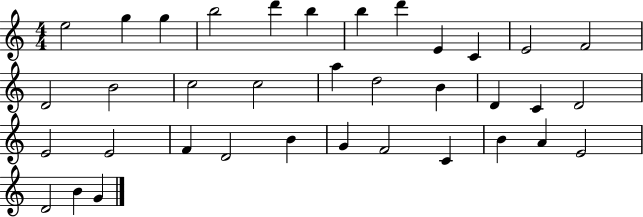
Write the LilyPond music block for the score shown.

{
  \clef treble
  \numericTimeSignature
  \time 4/4
  \key c \major
  e''2 g''4 g''4 | b''2 d'''4 b''4 | b''4 d'''4 e'4 c'4 | e'2 f'2 | \break d'2 b'2 | c''2 c''2 | a''4 d''2 b'4 | d'4 c'4 d'2 | \break e'2 e'2 | f'4 d'2 b'4 | g'4 f'2 c'4 | b'4 a'4 e'2 | \break d'2 b'4 g'4 | \bar "|."
}